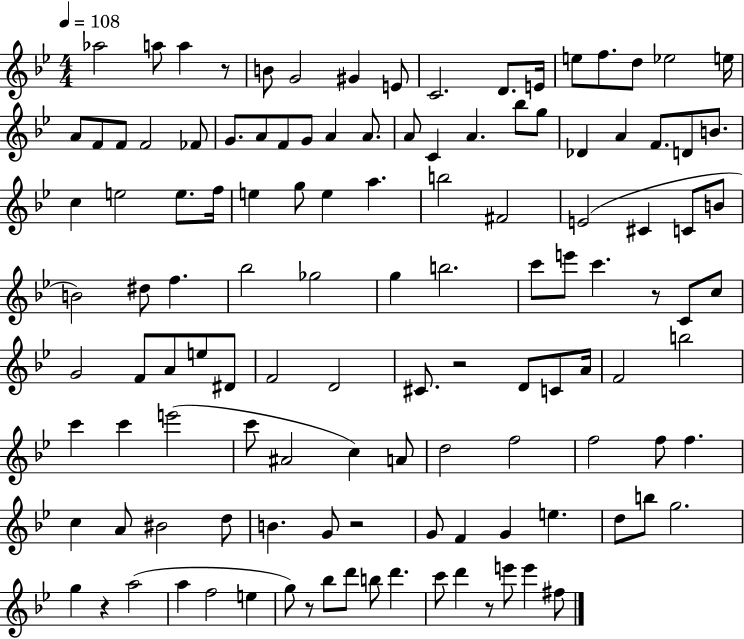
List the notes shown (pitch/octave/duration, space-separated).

Ab5/h A5/e A5/q R/e B4/e G4/h G#4/q E4/e C4/h. D4/e. E4/s E5/e F5/e. D5/e Eb5/h E5/s A4/e F4/e F4/e F4/h Fb4/e G4/e. A4/e F4/e G4/e A4/q A4/e. A4/e C4/q A4/q. Bb5/e G5/e Db4/q A4/q F4/e. D4/e B4/e. C5/q E5/h E5/e. F5/s E5/q G5/e E5/q A5/q. B5/h F#4/h E4/h C#4/q C4/e B4/e B4/h D#5/e F5/q. Bb5/h Gb5/h G5/q B5/h. C6/e E6/e C6/q. R/e C4/e C5/e G4/h F4/e A4/e E5/e D#4/e F4/h D4/h C#4/e. R/h D4/e C4/e A4/s F4/h B5/h C6/q C6/q E6/h C6/e A#4/h C5/q A4/e D5/h F5/h F5/h F5/e F5/q. C5/q A4/e B#4/h D5/e B4/q. G4/e R/h G4/e F4/q G4/q E5/q. D5/e B5/e G5/h. G5/q R/q A5/h A5/q F5/h E5/q G5/e R/e Bb5/e D6/e B5/e D6/q. C6/e D6/q R/e E6/e E6/q F#5/e